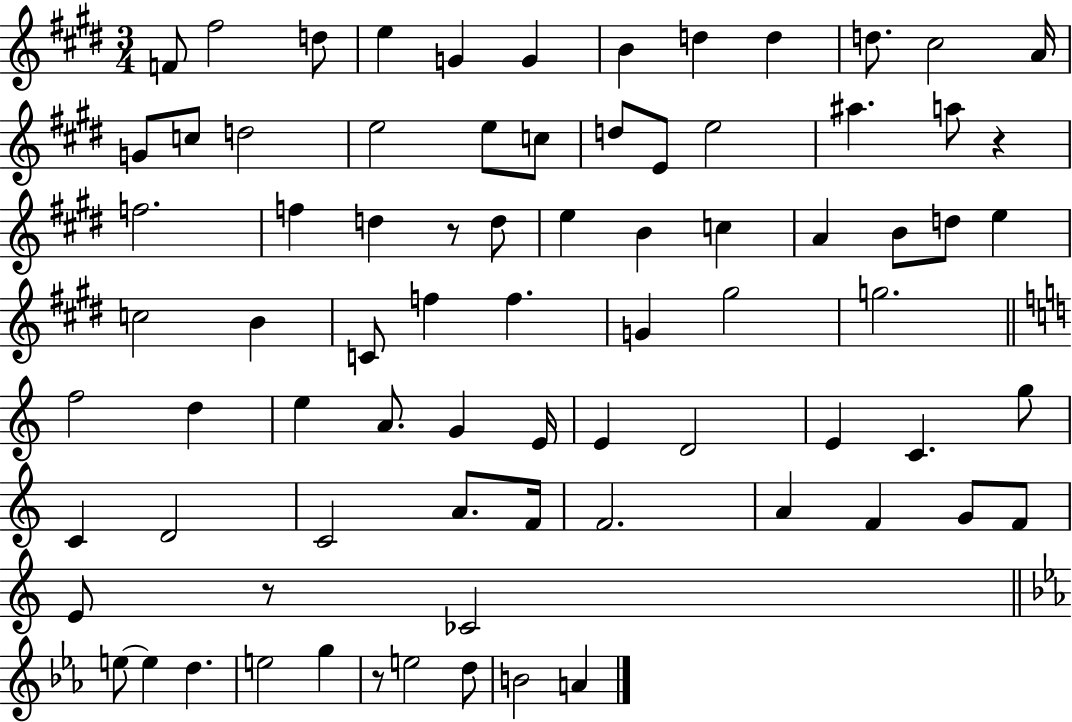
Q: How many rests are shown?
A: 4